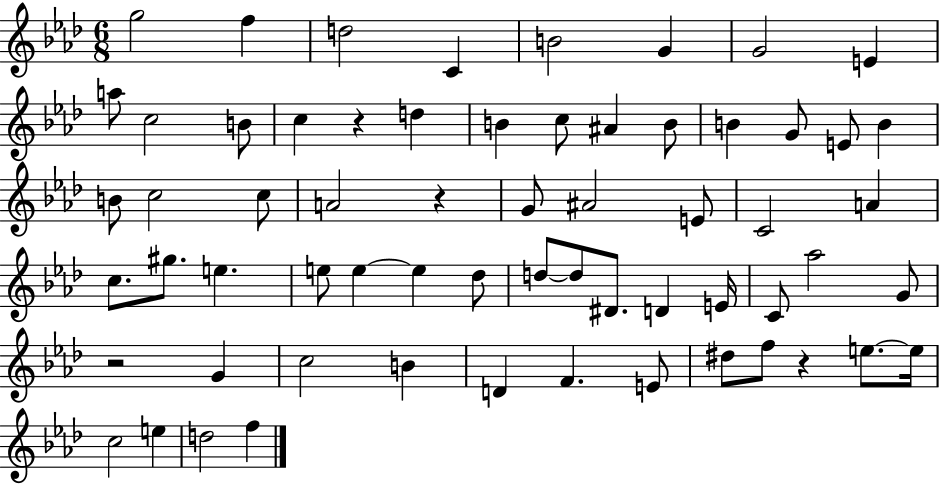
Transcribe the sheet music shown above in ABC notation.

X:1
T:
M:6/8
L:1/8
K:Ab
g4 f2 | =d4 C2 | =B4 G2 | G4 =E2 |
=a c4 =B | c2 z2 =d2 | =B2 c ^A2 =B | =B2 G =E =B2 |
=B c4 c | =A4 z2 | G ^A4 =E | C4 =A2 |
c3/2 ^g3/2 =e3 | =e =e2- =e2 d | =d- =d ^D3/2 =D2 =E/2 | C a4 G |
z4 G2 | c4 =B2 | =D2 F3 =E | ^d f z2 =e3/2- =e/2 |
c4 =e2 | =d4 f2 |]